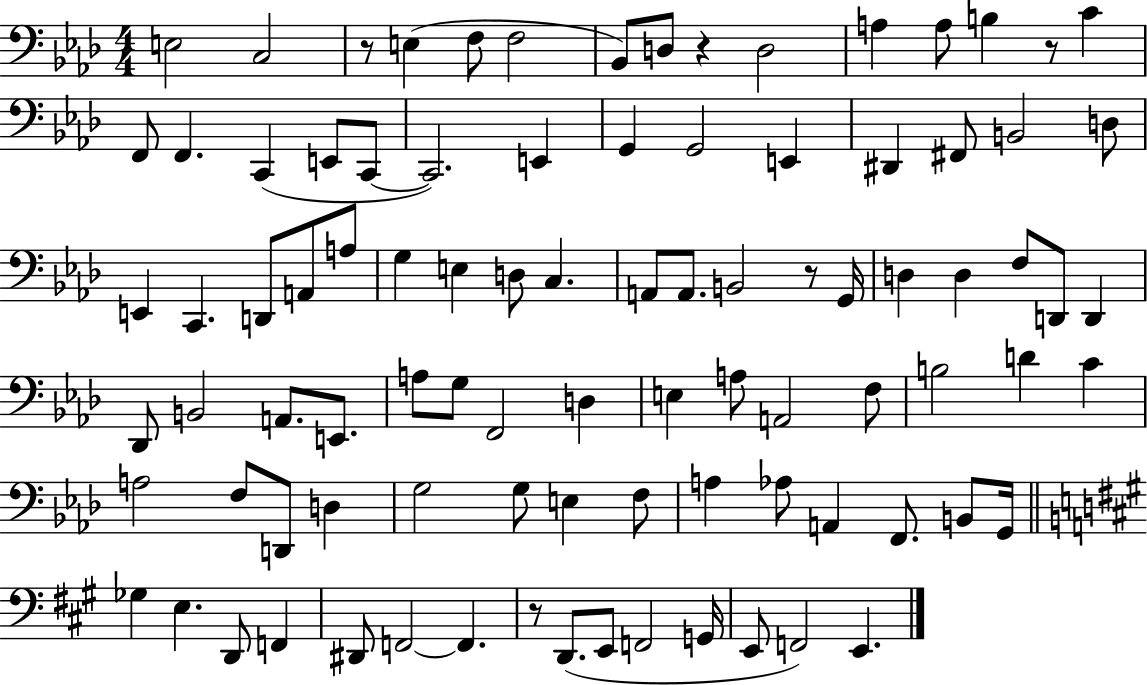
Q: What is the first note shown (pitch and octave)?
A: E3